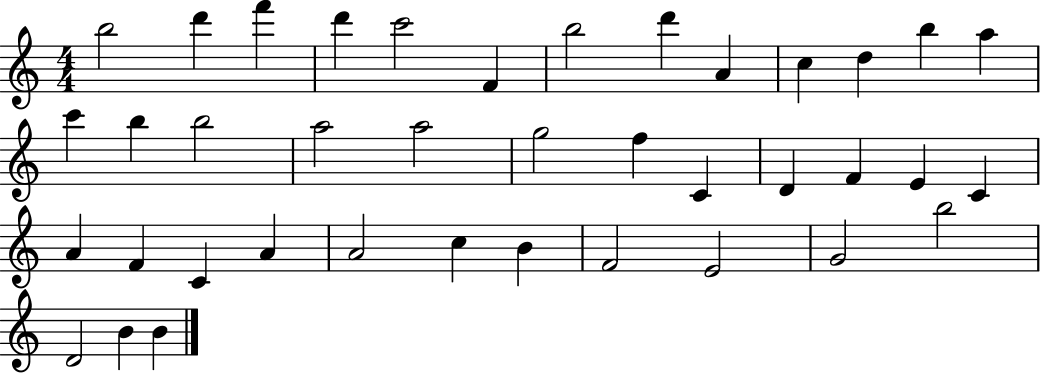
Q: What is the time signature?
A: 4/4